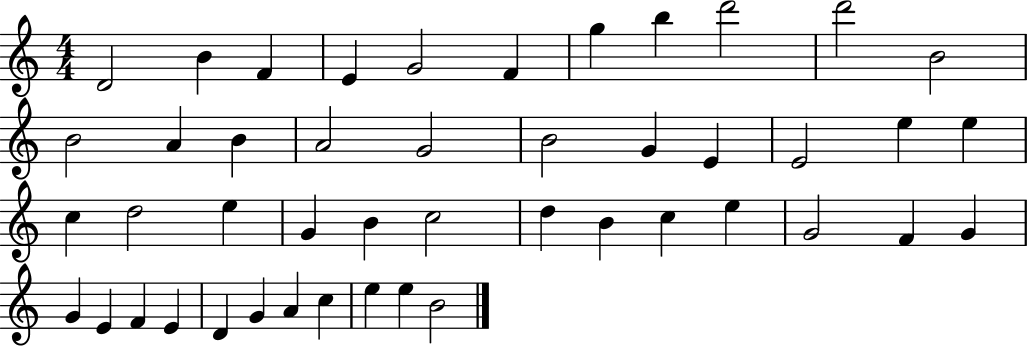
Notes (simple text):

D4/h B4/q F4/q E4/q G4/h F4/q G5/q B5/q D6/h D6/h B4/h B4/h A4/q B4/q A4/h G4/h B4/h G4/q E4/q E4/h E5/q E5/q C5/q D5/h E5/q G4/q B4/q C5/h D5/q B4/q C5/q E5/q G4/h F4/q G4/q G4/q E4/q F4/q E4/q D4/q G4/q A4/q C5/q E5/q E5/q B4/h